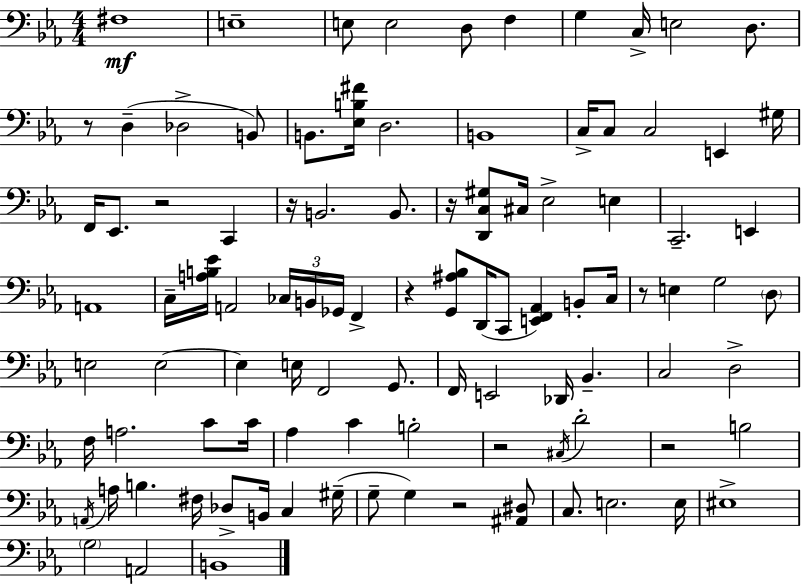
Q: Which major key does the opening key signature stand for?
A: Eb major